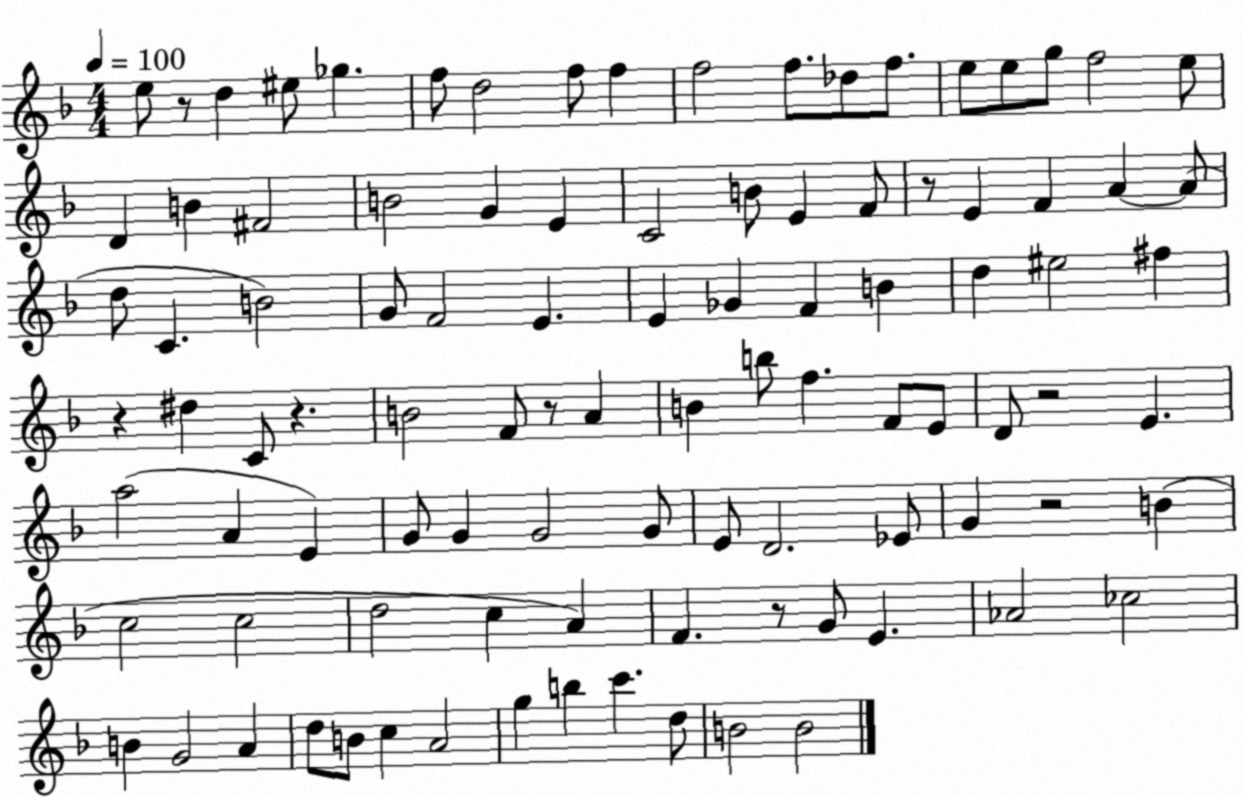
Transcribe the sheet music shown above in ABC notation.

X:1
T:
M:4/4
L:1/8
Q:1/4=100
K:F
e z d2 ^e _g3 | f d4 f f2 | f4 f3/2 _d f3/2 | e e g f4 e |
D2 =B2 ^F4 | =B4 G2 E2 | C4 =B E2 F | z E2 F2 A2- (A |
d C3 =B4) | G F4 E3 | E2 _G2 F2 =B2 | d2 ^e4 ^f2 |
z2 ^d2 C z3 | =B4 F z A2 | =B2 =b f3 F E | D z4 E3 |
(a4 A2 E2) | G G2 G4 G | E D6 _E | G2 z4 (=B2 |
c4 c4 | d4 c2 A2) | F3 z G E3 | _A4 _c4 |
=B2 G4 A2 | d =B c2 A4 | g2 =b2 c'3 d | =B4 =B4 |]